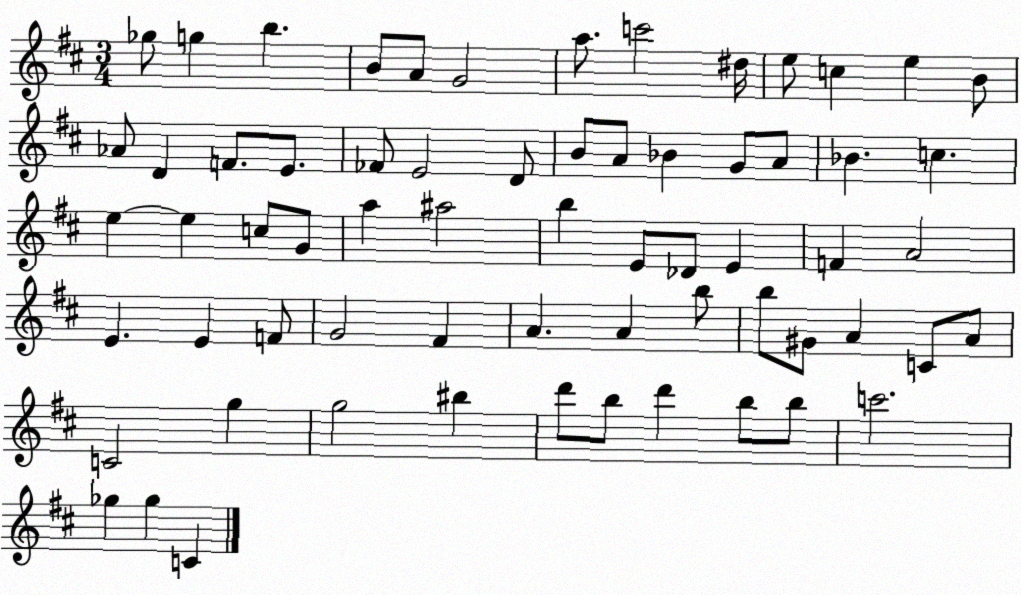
X:1
T:
M:3/4
L:1/8
K:D
_g =g2 b3 | B A G4 | a3/2 =c'4 ^d/2 | e =c2 e2 B |
_A D2 =F3/2 E3/2 | _F E4 D | B A _B2 G A | _B3 =c3 |
e2- e2 =c G | a2 ^a4 | b2 E _D E2 | =F2 A4 |
E3 E2 =F | G4 F2 | A3 A2 b | b ^G A2 =C A |
=C4 g2 | g4 ^b2 | d' b d'2 b b | =c'6 |
_g2 _g2 =C2 |]